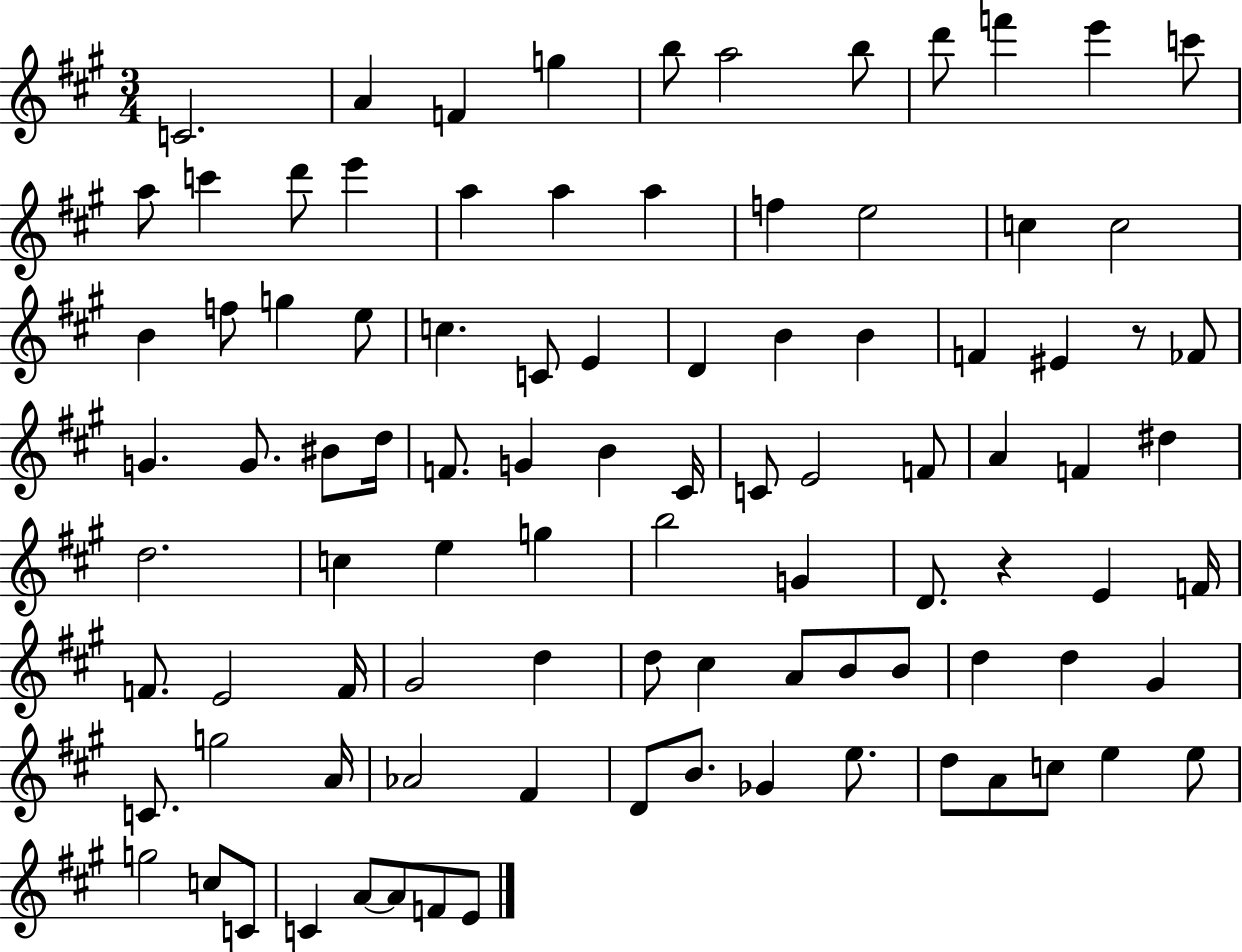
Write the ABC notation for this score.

X:1
T:
M:3/4
L:1/8
K:A
=C6 | A2 =F2 =g2 | b a4 b | d' =f'2 e'2 =c' |
a =c'2 d' e'2 | a2 a2 a2 | =f2 e4 | =c2 =c4 |
B2 =f =g2 e | =c3 =C E2 | D2 B2 B2 | =F2 ^E2 z _F |
=G3 =G3/2 ^B d/2 | =F3/2 =G2 B2 C/2 | =C E4 =F | A2 =F2 ^d2 |
d6 | =c2 e2 =g2 | b4 =G2 | D3/2 z2 E2 =F/2 |
=F3/2 E4 =F/2 | G4 d2 | d c2 A B B | d2 d2 G2 |
=C3/2 =g4 A/2 | _A4 F2 | D B3/2 _G2 e3/2 | d A =c e2 e |
=g4 =c =C | =C2 A- A =F E |]